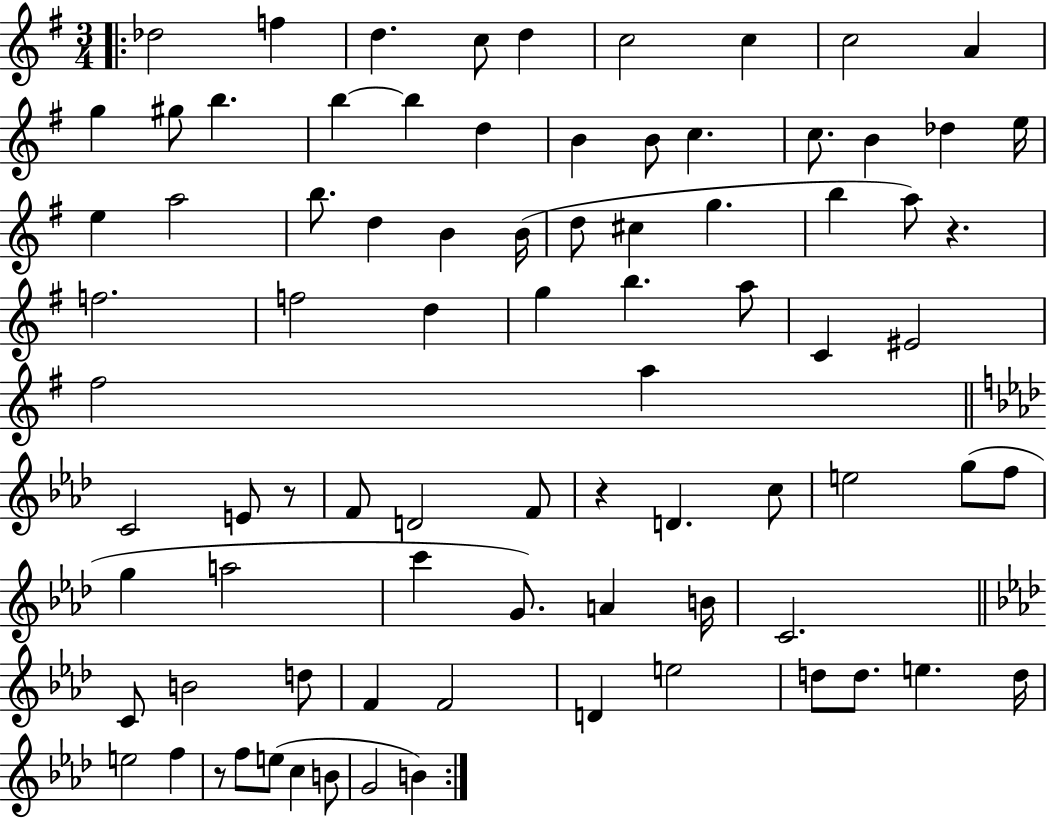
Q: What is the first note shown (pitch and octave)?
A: Db5